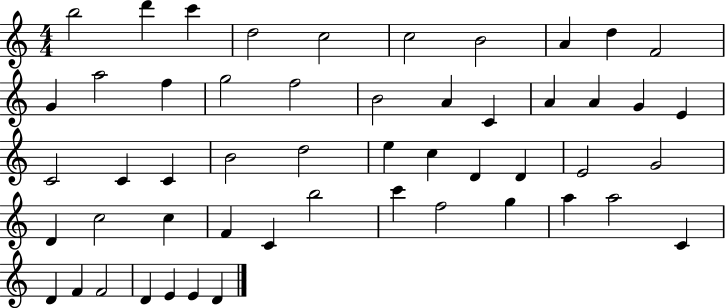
{
  \clef treble
  \numericTimeSignature
  \time 4/4
  \key c \major
  b''2 d'''4 c'''4 | d''2 c''2 | c''2 b'2 | a'4 d''4 f'2 | \break g'4 a''2 f''4 | g''2 f''2 | b'2 a'4 c'4 | a'4 a'4 g'4 e'4 | \break c'2 c'4 c'4 | b'2 d''2 | e''4 c''4 d'4 d'4 | e'2 g'2 | \break d'4 c''2 c''4 | f'4 c'4 b''2 | c'''4 f''2 g''4 | a''4 a''2 c'4 | \break d'4 f'4 f'2 | d'4 e'4 e'4 d'4 | \bar "|."
}